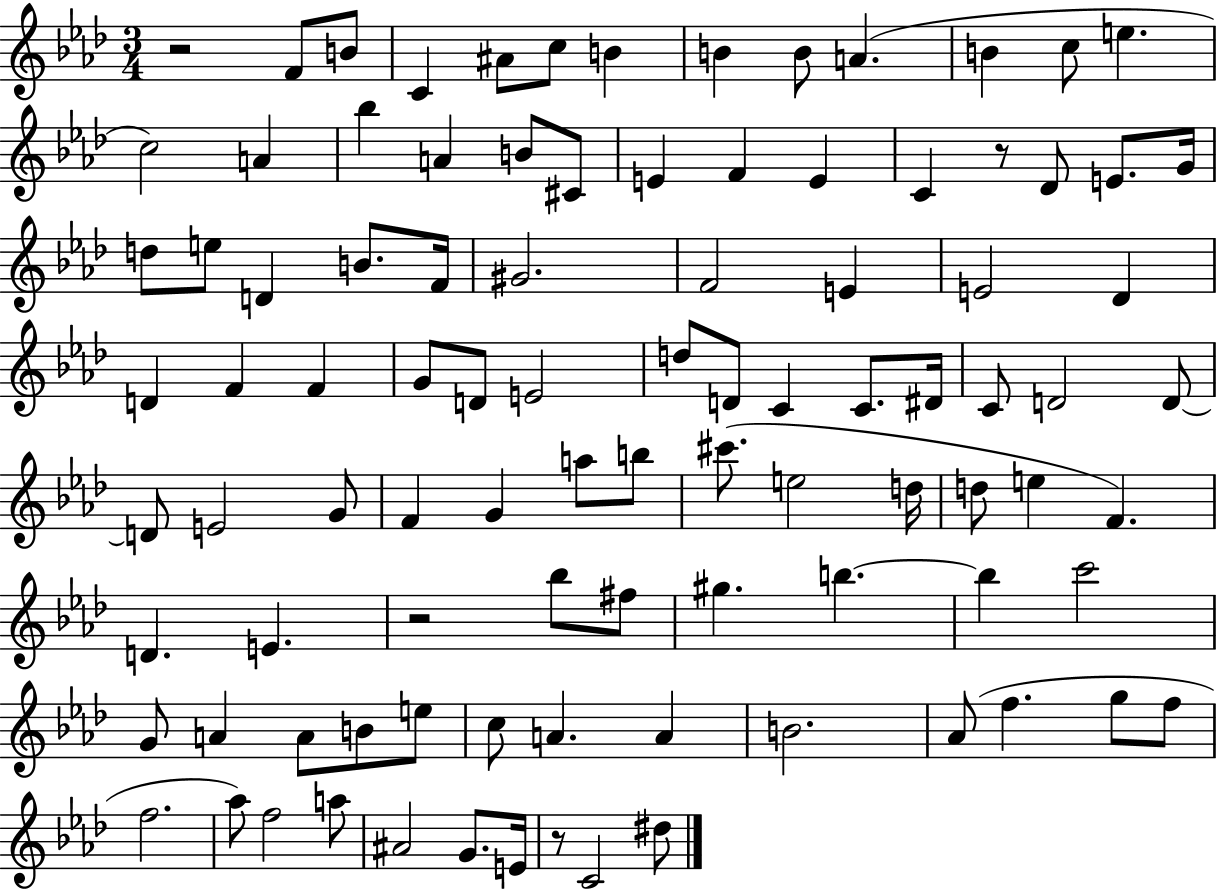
X:1
T:
M:3/4
L:1/8
K:Ab
z4 F =B | C2 ^A c =B2 | =B2 =B (=A3 | =B2 c =e3 |
c4) =A2 | b2 =A2 =B ^C | =E2 F2 =E2 | C2 z D =E3/2 G/2 |
=d =e =D2 =B3/2 F/2 | ^G6 | F4 =E2 | =E4 D2 |
=D2 F2 F2 | G =D =E4 | =d =D C2 C3/2 ^D/2 | C =D4 =D- |
=D =E4 G | F2 G2 =a =b | (^c'3/2 =e4 =d/2 | =d =e2 F3) |
=D3 =E3 | z4 b ^f | ^g3 =b3- | =b2 c'4 |
G =A2 =A =B =e | c =A3 =A2 | =B6 | (A f3 g f |
f6 | a) f4 =a | ^A4 G3/2 =E/2 | z C4 ^d |]